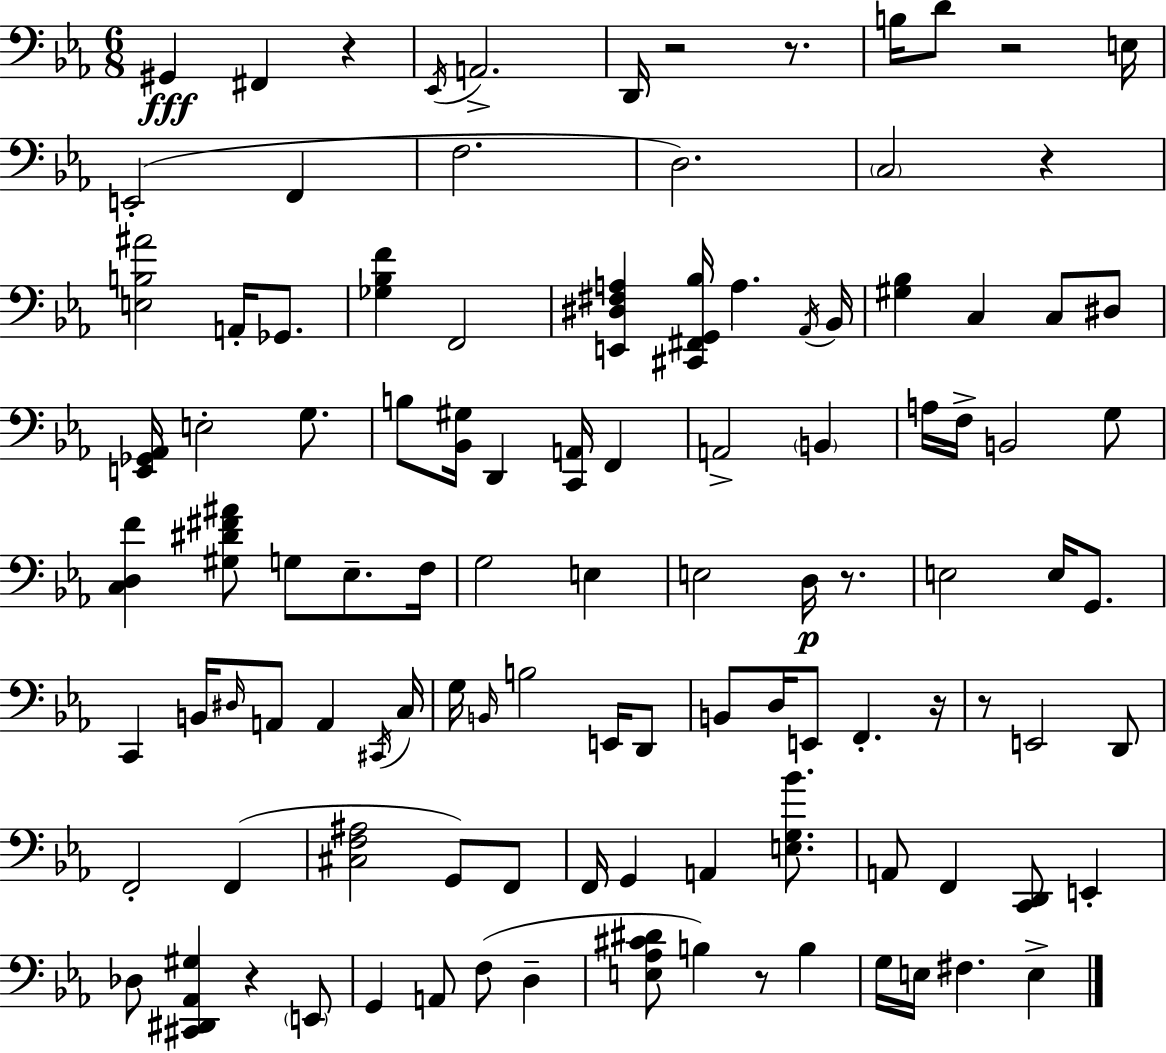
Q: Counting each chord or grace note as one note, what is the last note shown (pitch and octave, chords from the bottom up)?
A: E3